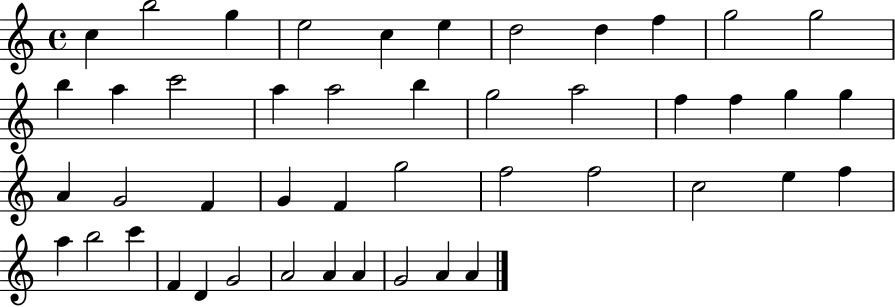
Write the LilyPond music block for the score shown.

{
  \clef treble
  \time 4/4
  \defaultTimeSignature
  \key c \major
  c''4 b''2 g''4 | e''2 c''4 e''4 | d''2 d''4 f''4 | g''2 g''2 | \break b''4 a''4 c'''2 | a''4 a''2 b''4 | g''2 a''2 | f''4 f''4 g''4 g''4 | \break a'4 g'2 f'4 | g'4 f'4 g''2 | f''2 f''2 | c''2 e''4 f''4 | \break a''4 b''2 c'''4 | f'4 d'4 g'2 | a'2 a'4 a'4 | g'2 a'4 a'4 | \break \bar "|."
}